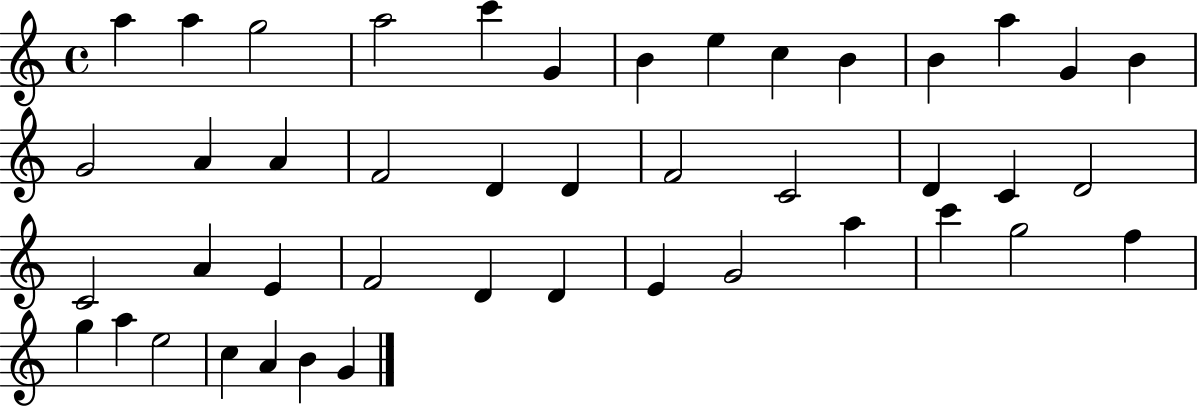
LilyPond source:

{
  \clef treble
  \time 4/4
  \defaultTimeSignature
  \key c \major
  a''4 a''4 g''2 | a''2 c'''4 g'4 | b'4 e''4 c''4 b'4 | b'4 a''4 g'4 b'4 | \break g'2 a'4 a'4 | f'2 d'4 d'4 | f'2 c'2 | d'4 c'4 d'2 | \break c'2 a'4 e'4 | f'2 d'4 d'4 | e'4 g'2 a''4 | c'''4 g''2 f''4 | \break g''4 a''4 e''2 | c''4 a'4 b'4 g'4 | \bar "|."
}